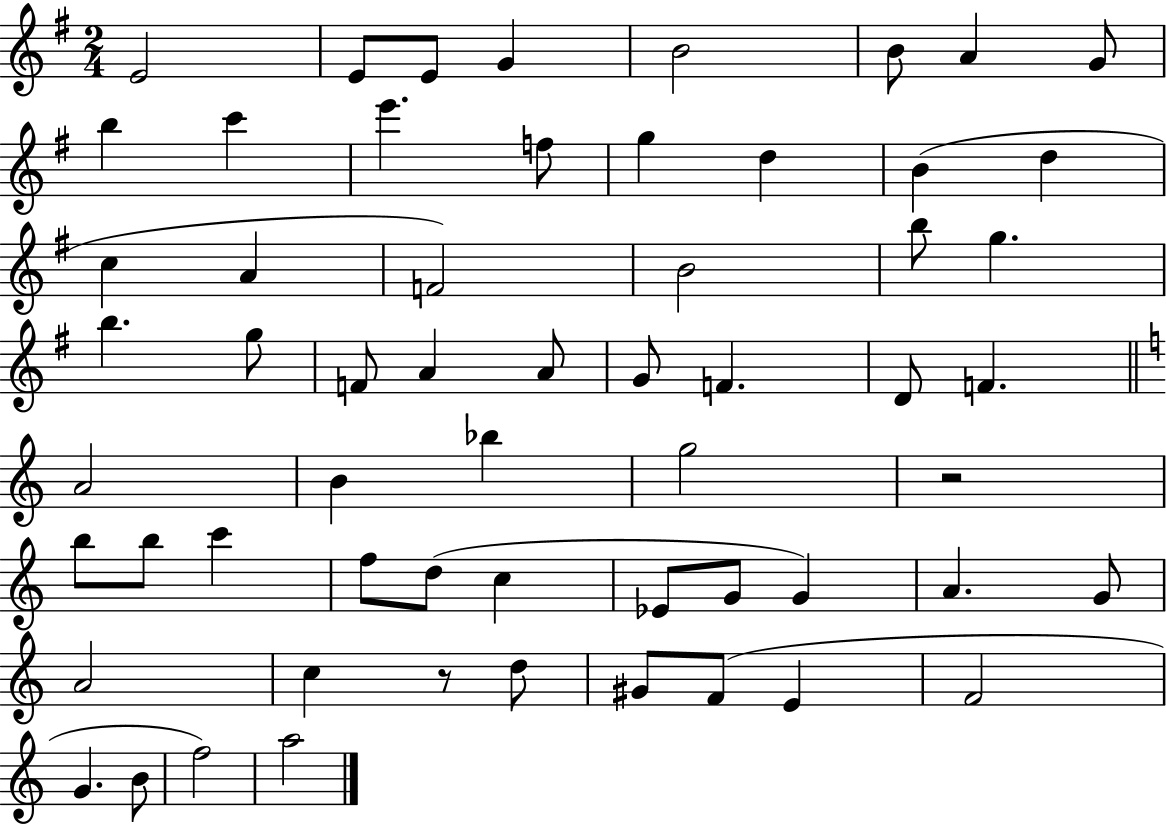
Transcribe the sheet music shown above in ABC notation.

X:1
T:
M:2/4
L:1/8
K:G
E4 | E E G2 | B4 | B A2 G |
b2 c'2 | e'3 =f | g2 d2 | (B2 d2 |
c2 A2 | =F4) | B4 | b g3 |
b3 g | =F A2 A | G =F3 | D =F3 ||
K:C
A4 | B2 _b2 | g4 | z4 |
b b c'2 | f (d c2 | _E G G2) | A3 G |
A4 | c2 z d | ^G (F E2 | F4 |
G3 B | f4) | a4 |]